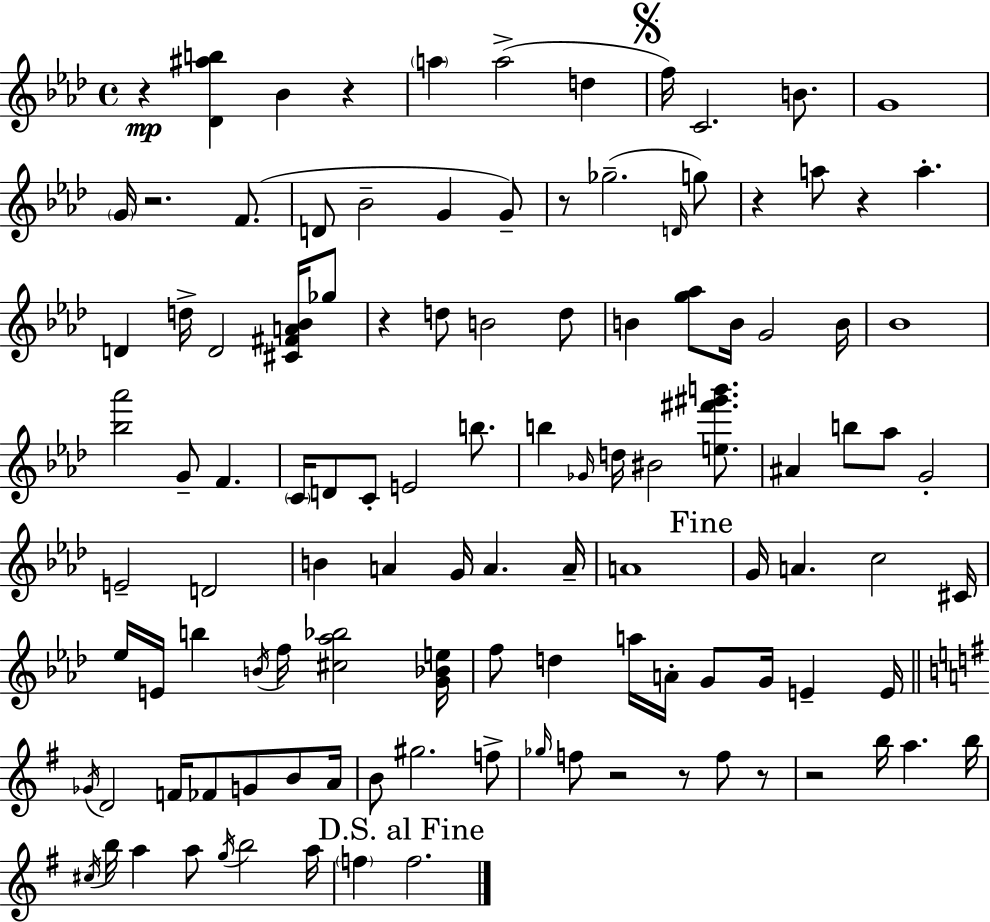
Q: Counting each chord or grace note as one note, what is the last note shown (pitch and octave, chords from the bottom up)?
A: F5